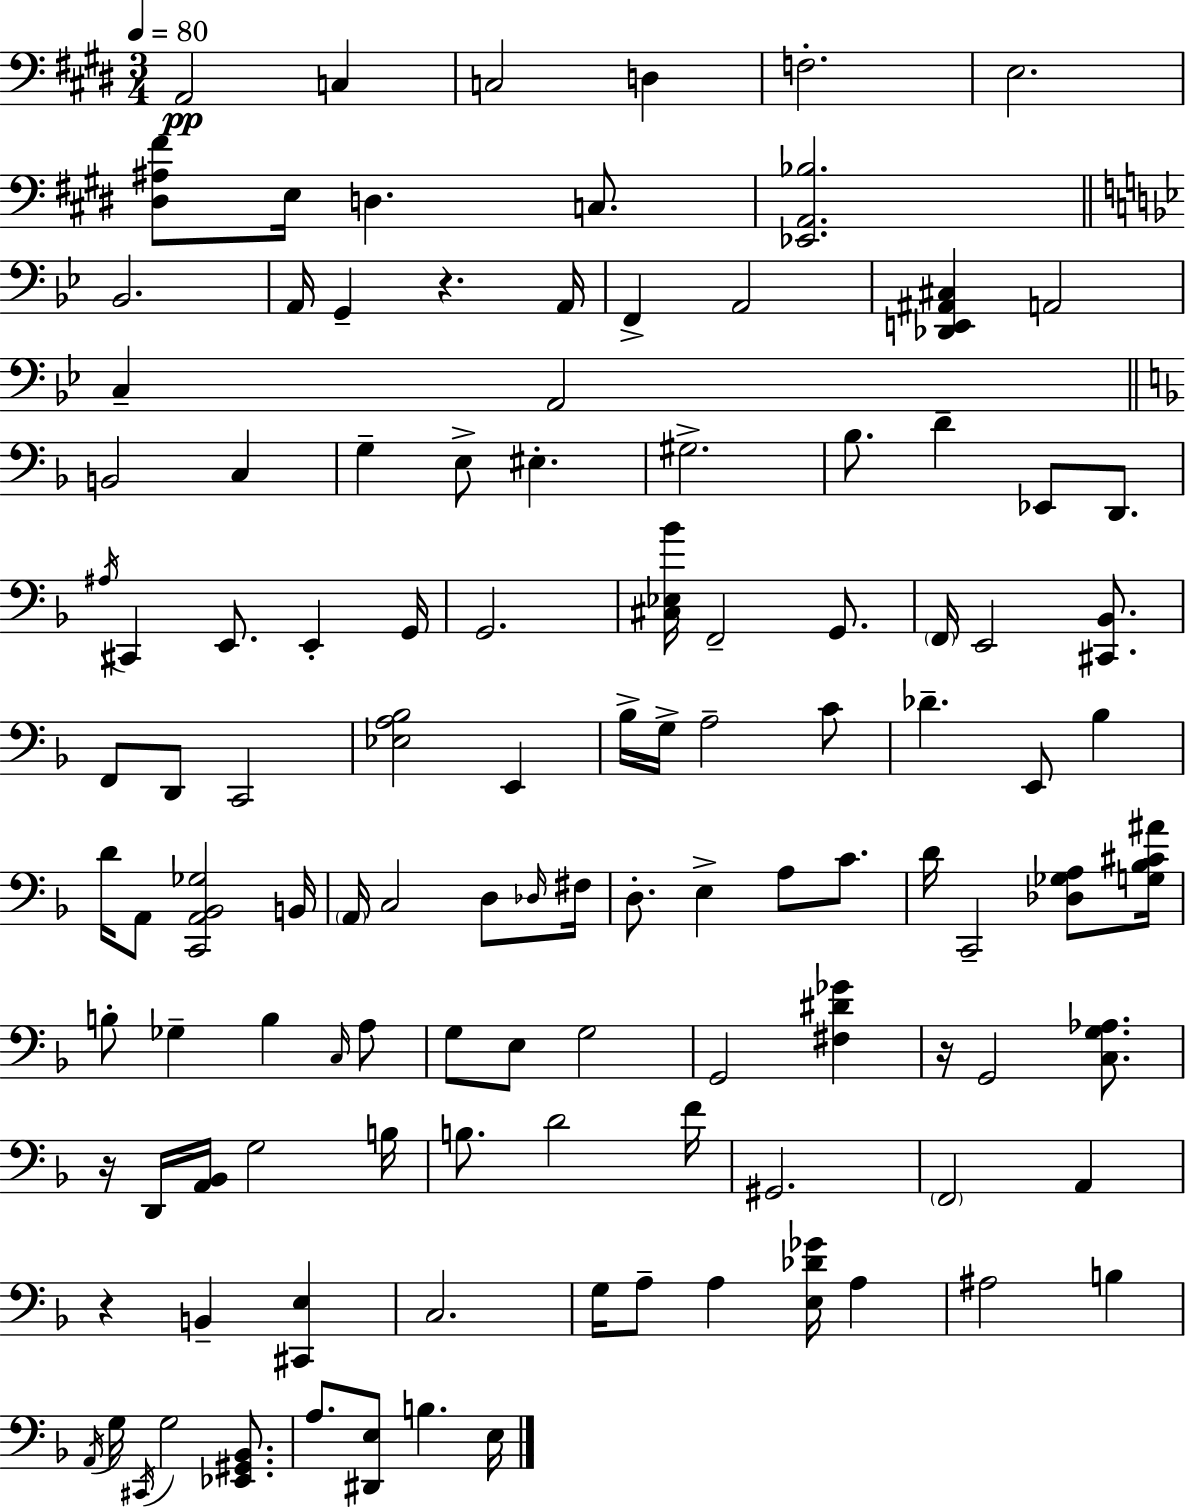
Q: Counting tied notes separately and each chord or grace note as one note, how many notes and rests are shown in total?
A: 117